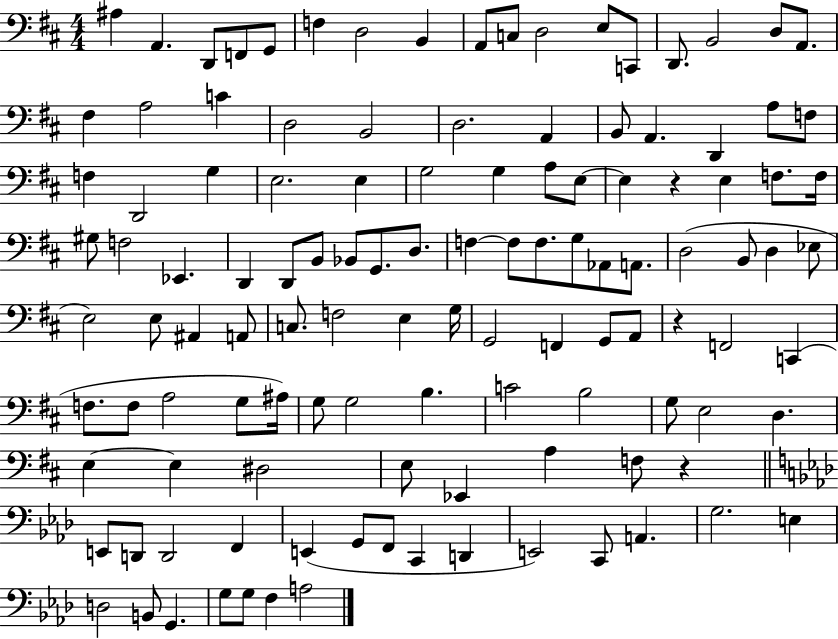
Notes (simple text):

A#3/q A2/q. D2/e F2/e G2/e F3/q D3/h B2/q A2/e C3/e D3/h E3/e C2/e D2/e. B2/h D3/e A2/e. F#3/q A3/h C4/q D3/h B2/h D3/h. A2/q B2/e A2/q. D2/q A3/e F3/e F3/q D2/h G3/q E3/h. E3/q G3/h G3/q A3/e E3/e E3/q R/q E3/q F3/e. F3/s G#3/e F3/h Eb2/q. D2/q D2/e B2/e Bb2/e G2/e. D3/e. F3/q F3/e F3/e. G3/e Ab2/e A2/e. D3/h B2/e D3/q Eb3/e E3/h E3/e A#2/q A2/e C3/e. F3/h E3/q G3/s G2/h F2/q G2/e A2/e R/q F2/h C2/q F3/e. F3/e A3/h G3/e A#3/s G3/e G3/h B3/q. C4/h B3/h G3/e E3/h D3/q. E3/q E3/q D#3/h E3/e Eb2/q A3/q F3/e R/q E2/e D2/e D2/h F2/q E2/q G2/e F2/e C2/q D2/q E2/h C2/e A2/q. G3/h. E3/q D3/h B2/e G2/q. G3/e G3/e F3/q A3/h